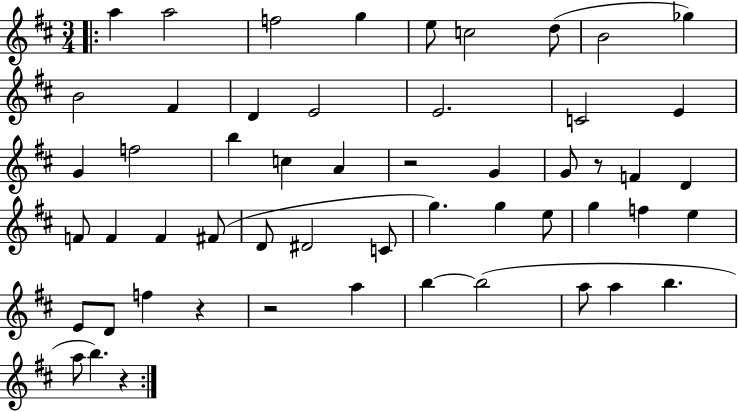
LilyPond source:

{
  \clef treble
  \numericTimeSignature
  \time 3/4
  \key d \major
  \repeat volta 2 { \bar ".|:" a''4 a''2 | f''2 g''4 | e''8 c''2 d''8( | b'2 ges''4) | \break b'2 fis'4 | d'4 e'2 | e'2. | c'2 e'4 | \break g'4 f''2 | b''4 c''4 a'4 | r2 g'4 | g'8 r8 f'4 d'4 | \break f'8 f'4 f'4 fis'8( | d'8 dis'2 c'8 | g''4.) g''4 e''8 | g''4 f''4 e''4 | \break e'8 d'8 f''4 r4 | r2 a''4 | b''4~ b''2( | a''8 a''4 b''4. | \break a''8 b''4.) r4 | }
}